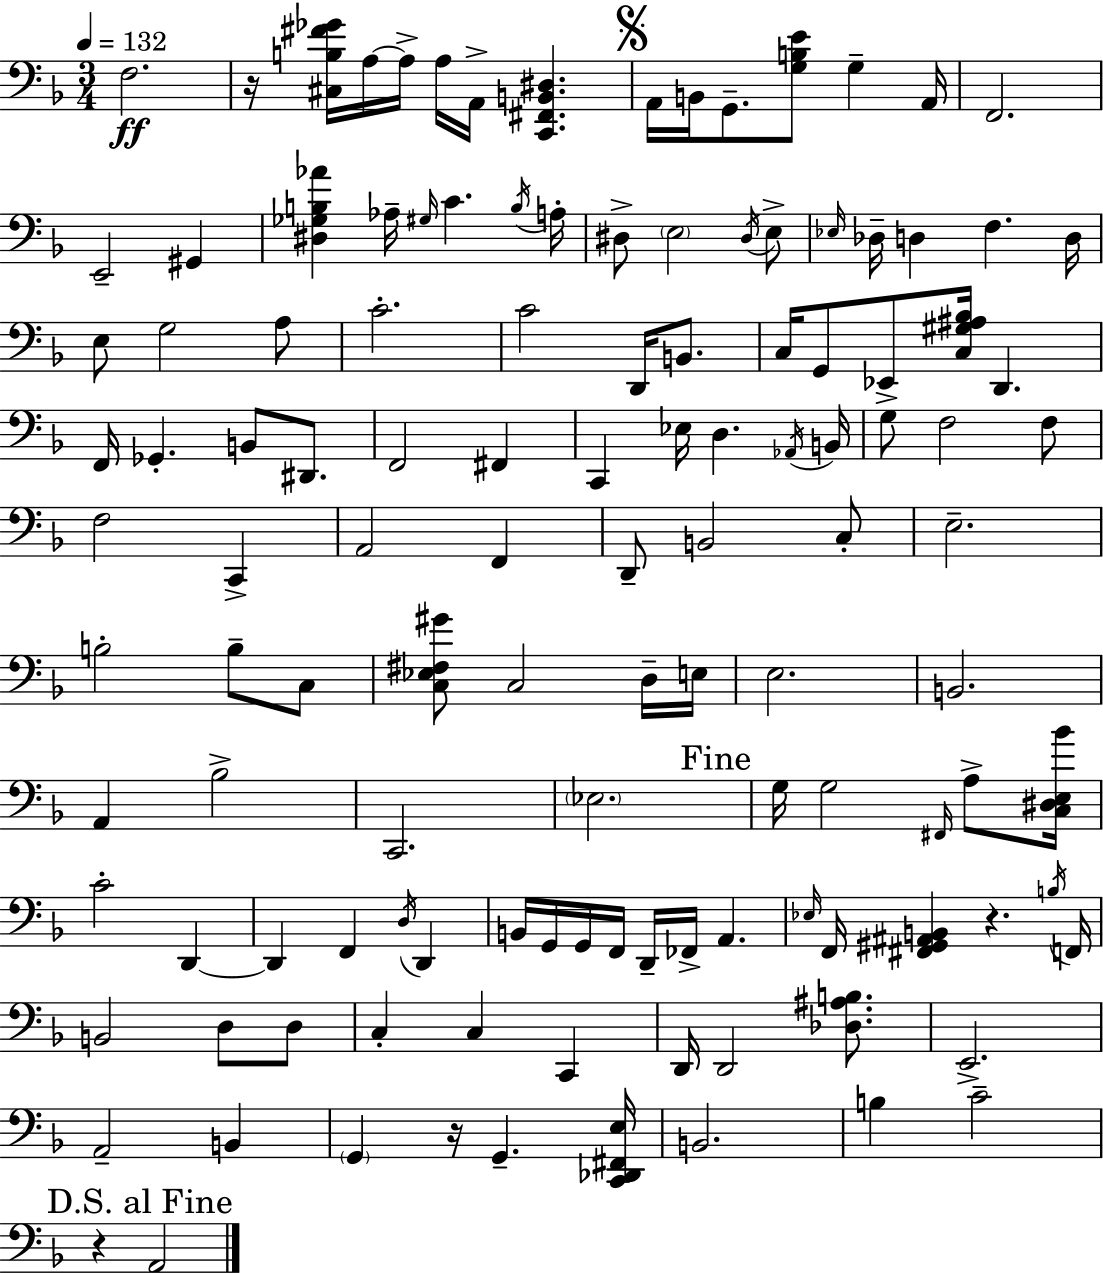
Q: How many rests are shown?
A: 4